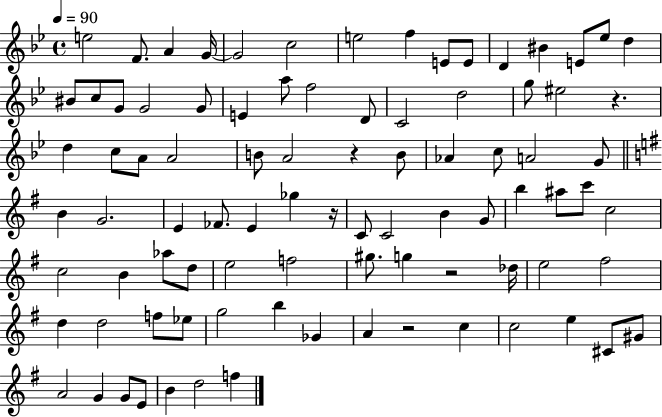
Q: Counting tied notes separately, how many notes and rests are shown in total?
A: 89